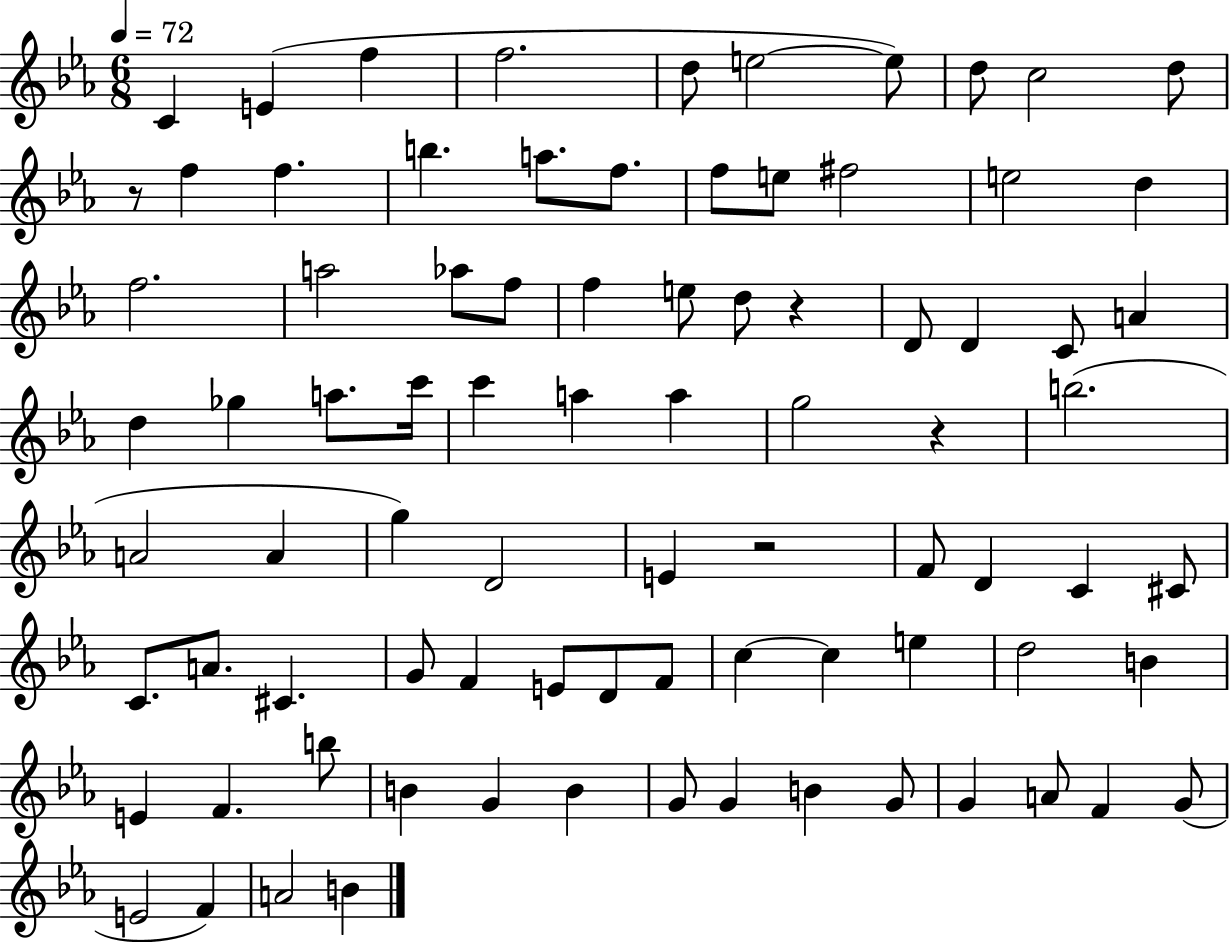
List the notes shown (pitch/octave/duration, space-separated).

C4/q E4/q F5/q F5/h. D5/e E5/h E5/e D5/e C5/h D5/e R/e F5/q F5/q. B5/q. A5/e. F5/e. F5/e E5/e F#5/h E5/h D5/q F5/h. A5/h Ab5/e F5/e F5/q E5/e D5/e R/q D4/e D4/q C4/e A4/q D5/q Gb5/q A5/e. C6/s C6/q A5/q A5/q G5/h R/q B5/h. A4/h A4/q G5/q D4/h E4/q R/h F4/e D4/q C4/q C#4/e C4/e. A4/e. C#4/q. G4/e F4/q E4/e D4/e F4/e C5/q C5/q E5/q D5/h B4/q E4/q F4/q. B5/e B4/q G4/q B4/q G4/e G4/q B4/q G4/e G4/q A4/e F4/q G4/e E4/h F4/q A4/h B4/q